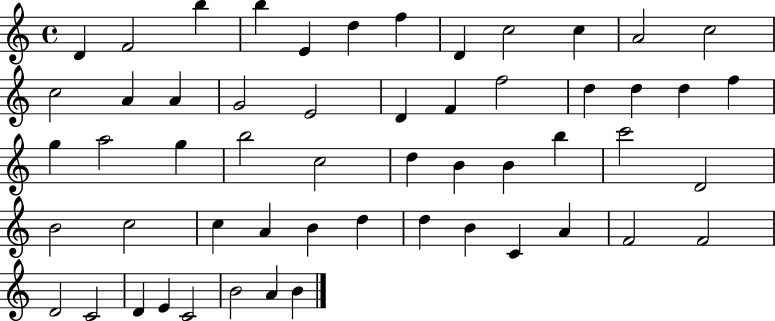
X:1
T:
M:C
L:1/8
K:C
D2 F4 b2 | b2 E2 d2 f2 | D2 c4 c2 | A4 c4 |
c4 A2 A2 | G4 E4 | D2 F2 f4 | d2 d2 d2 f2 |
g2 a4 g2 | b4 c4 | d2 B2 B2 b2 | c'4 D4 |
B4 c4 | c2 A2 B2 d2 | d2 B2 C2 A2 | F4 F4 |
D4 C4 | D2 E2 C4 | B4 A2 B2 |]